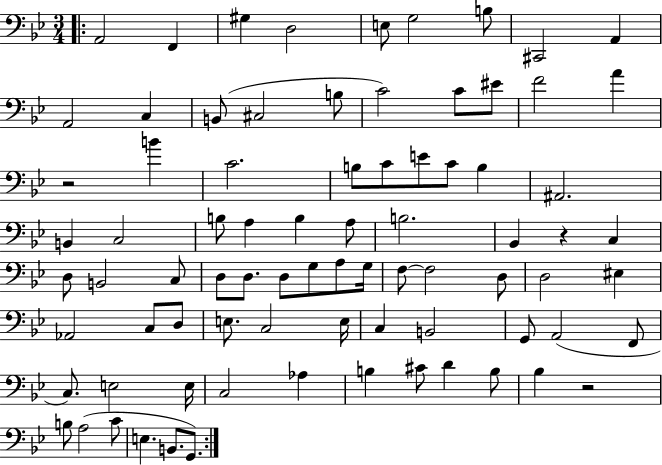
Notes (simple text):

A2/h F2/q G#3/q D3/h E3/e G3/h B3/e C#2/h A2/q A2/h C3/q B2/e C#3/h B3/e C4/h C4/e E#4/e F4/h A4/q R/h B4/q C4/h. B3/e C4/e E4/e C4/e B3/q A#2/h. B2/q C3/h B3/e A3/q B3/q A3/e B3/h. Bb2/q R/q C3/q D3/e B2/h C3/e D3/e D3/e. D3/e G3/e A3/e G3/s F3/e F3/h D3/e D3/h E#3/q Ab2/h C3/e D3/e E3/e. C3/h E3/s C3/q B2/h G2/e A2/h F2/e C3/e. E3/h E3/s C3/h Ab3/q B3/q C#4/e D4/q B3/e Bb3/q R/h B3/e A3/h C4/e E3/q. B2/e. G2/e.